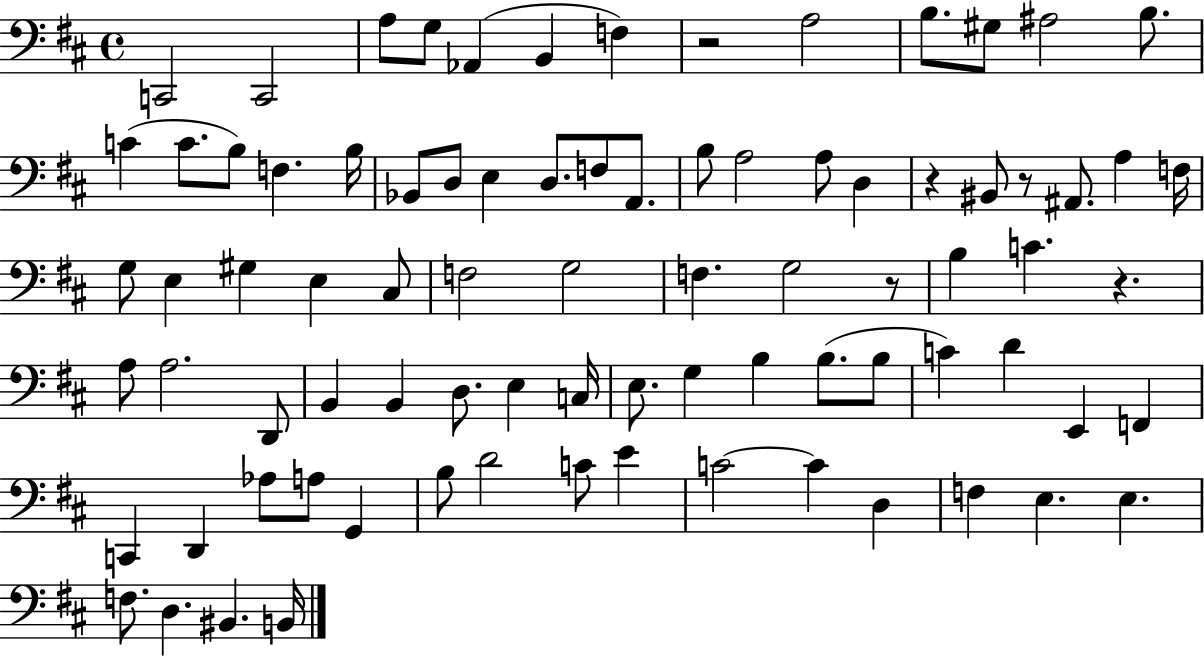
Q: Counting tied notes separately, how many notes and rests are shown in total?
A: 83